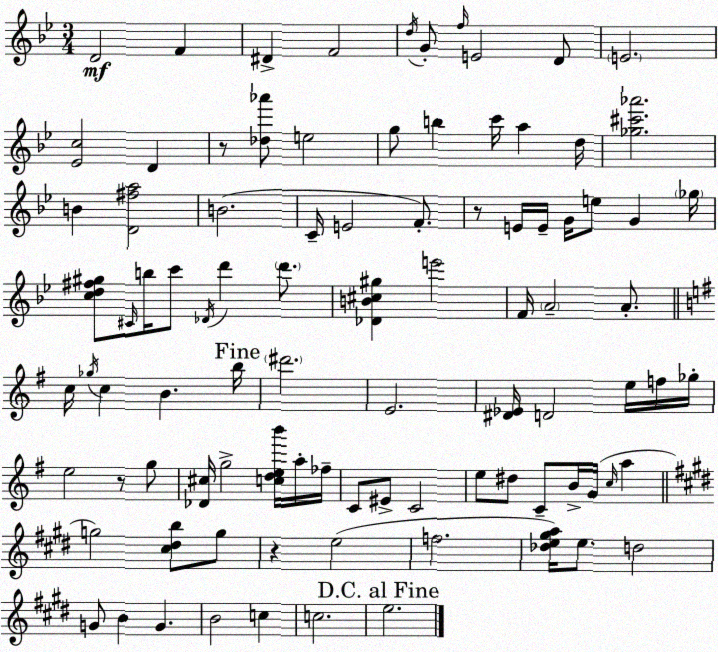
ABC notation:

X:1
T:
M:3/4
L:1/8
K:Bb
!mf!D4 F2 | !accent!^D2 F4 | {/d/2} .G {f/2} =E4 D | =E6 |
[Ec]4 D2 | z [_d_a'] =e4 | g =b2 c'/2 a2 d/2 | [_g^c'_a']6 |
=B2 [D^fa]4 | (=B6 | !tenuto!C/2 =E4 .F3/2) | z =E/2 !tenuto!=E/2 G/2 =e G2 _g/2 |
[cd^f^g] {^C/2} =b/2 =c' {/_D/2} =d'2 =d'3/2 | [_D=B^c^g]2 =e'4 | F/2 !tenuto!A4 .A3/2 ||
K:G
c/2 {/_g/2} c2 B3 b/2 "^Fine"| ^d'6 | E6 | [^D_E]/2 =D4 =e/2 =f/2 ._g/2 |
e4 z g | [_D^c]/2 !accent!g4 [=c=deb']/2 .a/2 !tenuto!_f/2 | C !accent!^E C4 | e ^d !tenuto!C !accent!B/2 (G/2 {c/2} a2 ||
K:E
=g4) [cdb] =g | z2 (e4 | =f6 | [_dega]/2) e3/2 =d4 |
=G B2 =G3 | B4 =c2 | =c6 | e6 "^D.C. al Fine"|]